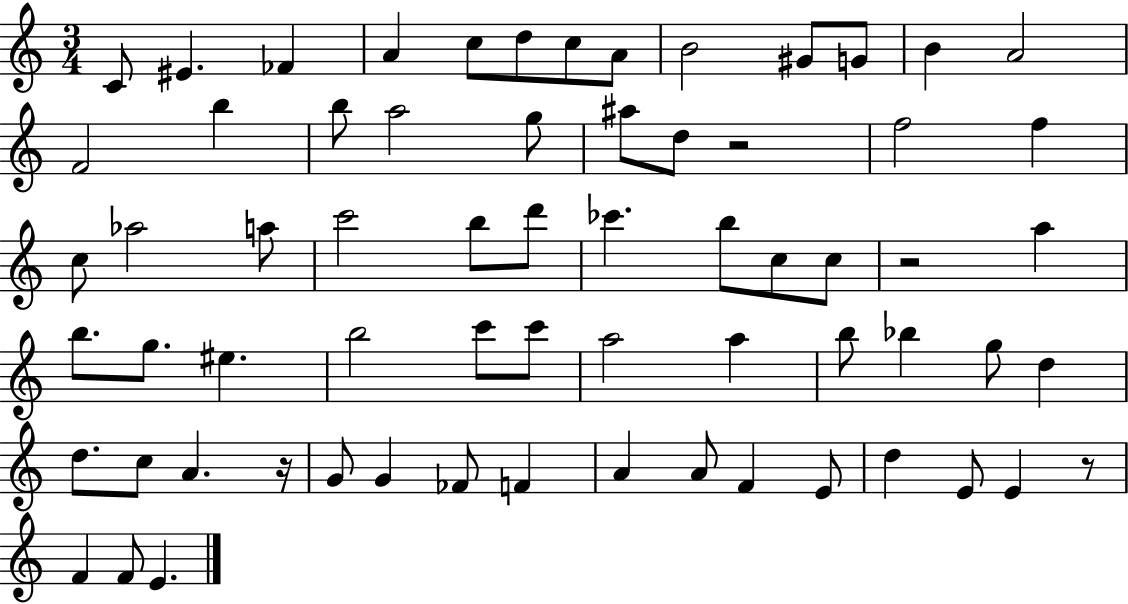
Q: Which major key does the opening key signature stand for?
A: C major